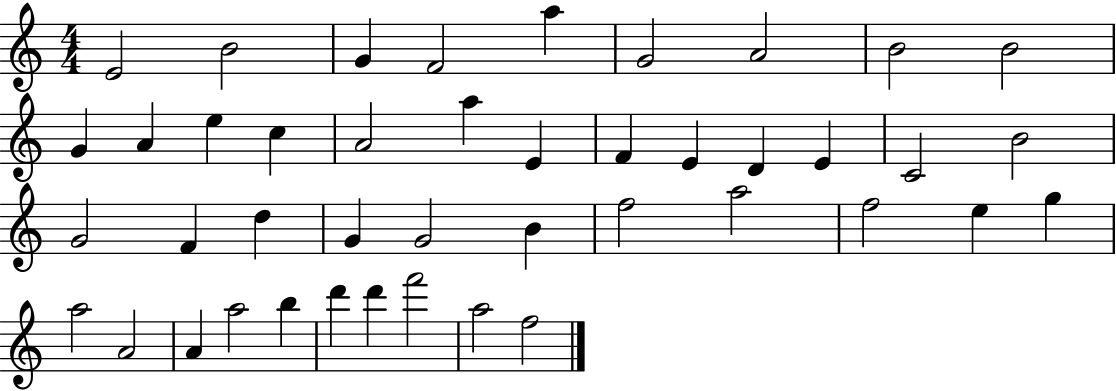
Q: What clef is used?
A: treble